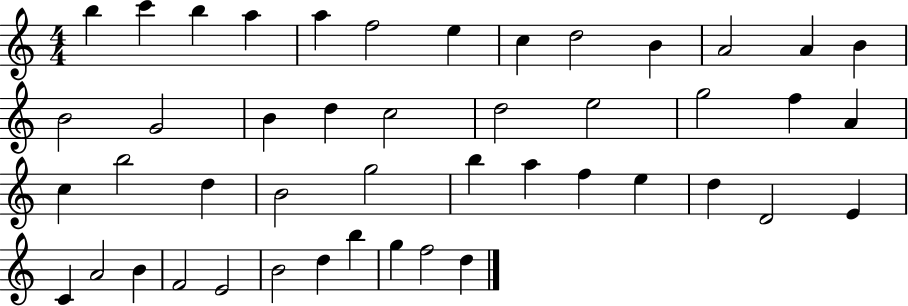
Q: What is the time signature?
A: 4/4